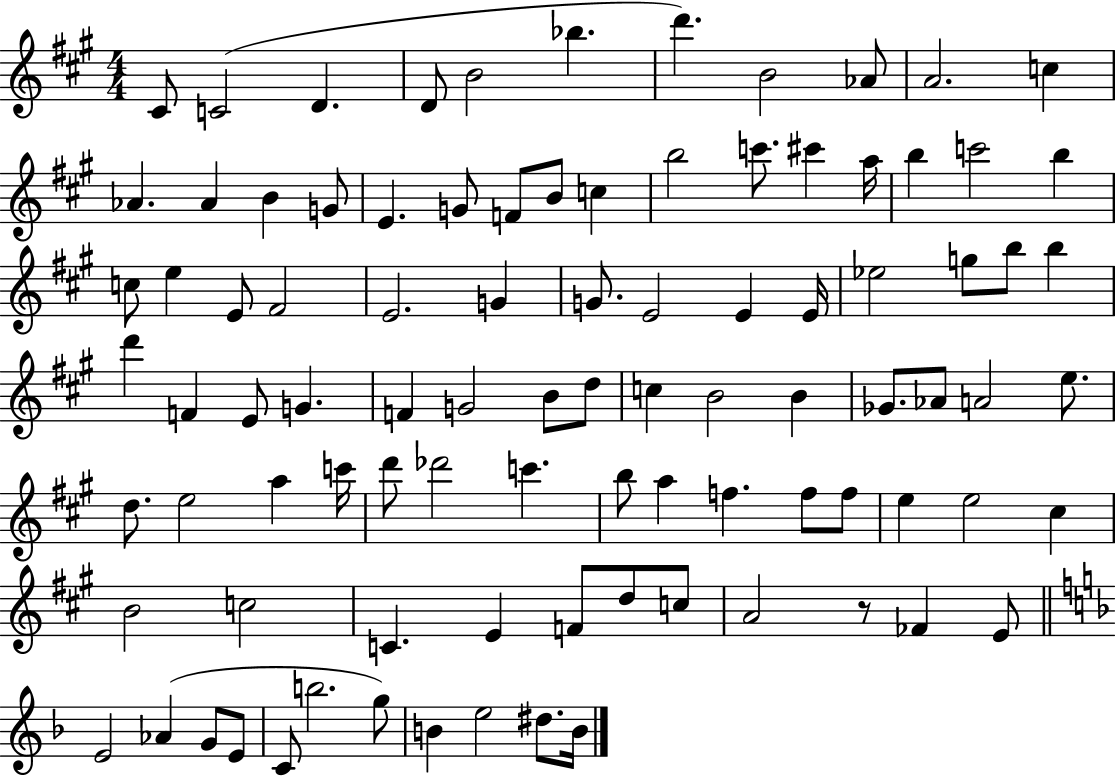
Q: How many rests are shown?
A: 1